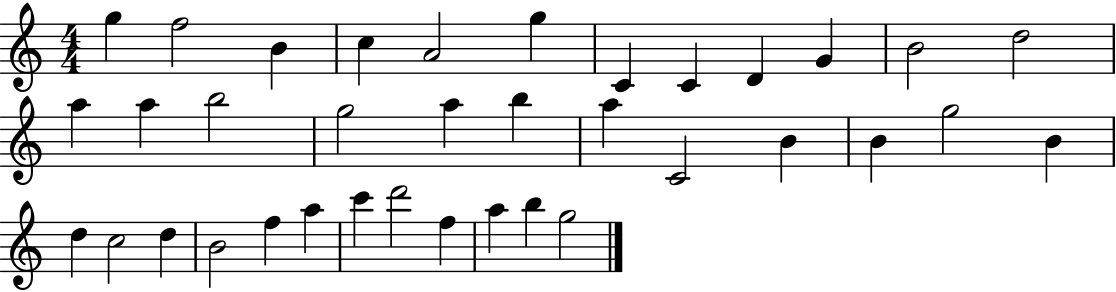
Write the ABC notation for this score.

X:1
T:
M:4/4
L:1/8
K:C
g2 f4 B2 | c2 A4 g2 | C2 C2 D2 G2 | B4 d4 |
a2 a2 b4 | g4 a2 b2 | a2 C4 B2 | B2 g4 B2 |
d2 c4 d2 | B4 f2 a2 | c'2 d'4 f2 | a2 b2 g4 |]